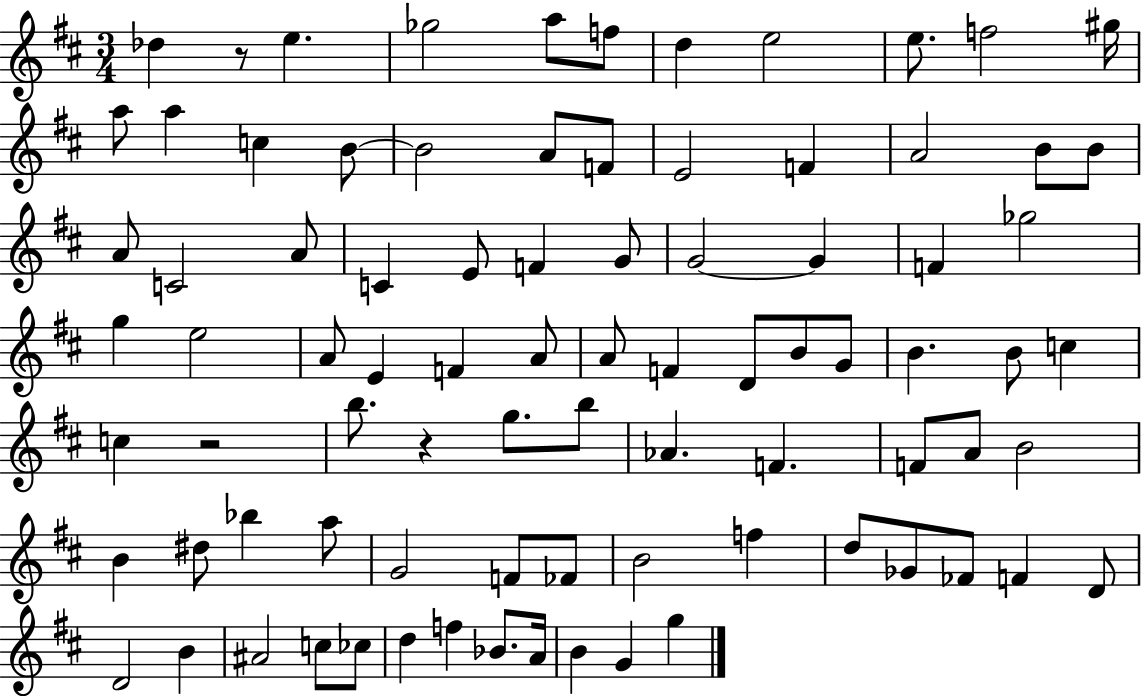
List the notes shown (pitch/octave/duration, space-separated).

Db5/q R/e E5/q. Gb5/h A5/e F5/e D5/q E5/h E5/e. F5/h G#5/s A5/e A5/q C5/q B4/e B4/h A4/e F4/e E4/h F4/q A4/h B4/e B4/e A4/e C4/h A4/e C4/q E4/e F4/q G4/e G4/h G4/q F4/q Gb5/h G5/q E5/h A4/e E4/q F4/q A4/e A4/e F4/q D4/e B4/e G4/e B4/q. B4/e C5/q C5/q R/h B5/e. R/q G5/e. B5/e Ab4/q. F4/q. F4/e A4/e B4/h B4/q D#5/e Bb5/q A5/e G4/h F4/e Fb4/e B4/h F5/q D5/e Gb4/e Fb4/e F4/q D4/e D4/h B4/q A#4/h C5/e Cb5/e D5/q F5/q Bb4/e. A4/s B4/q G4/q G5/q